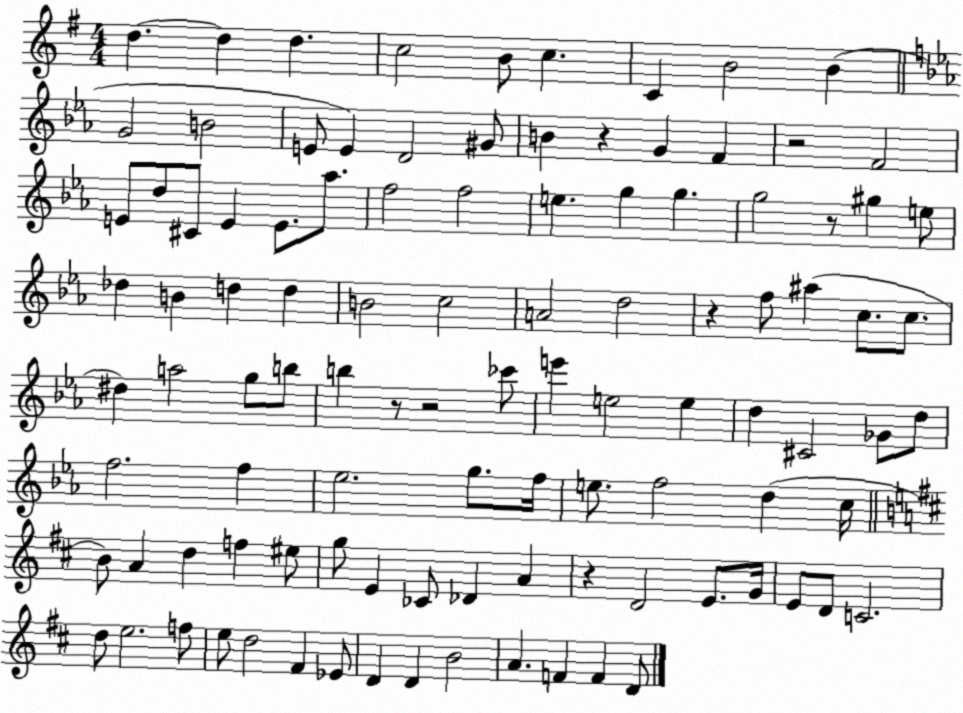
X:1
T:
M:4/4
L:1/8
K:G
d3- d2 d3 | c4 B c3 | C2 B4 (B2 ||
K:Cm
G4 =B4 | =E =E2) D4 ^G | =B2 z2 G2 F2 | z4 F4 |
=E d ^C =E2 =E3/2 a3/2 | f4 f4 | =e3 g2 g3 | g4 z ^g2 =e |
_d2 =B2 =d2 =d2 | =B4 c4 | =A4 d4 | z2 f (^a2 c3/2 c3/2 |
^d2) =a4 g =b | =b2 z z4 _c' | =e'2 =e4 =e2 | d2 ^C4 _G d |
f6 f2 | e6 g3/2 f/2 | =e3/2 f4 (d2 c/2 ||
K:D
B) A2 d2 =f2 ^e | g E2 _C _D2 A2 | z2 D4 E3/2 G/2 | E D =C6 |
d e6 =f | e d4 F2 _E | D2 D2 B4 | A3 =F2 =F2 D |]